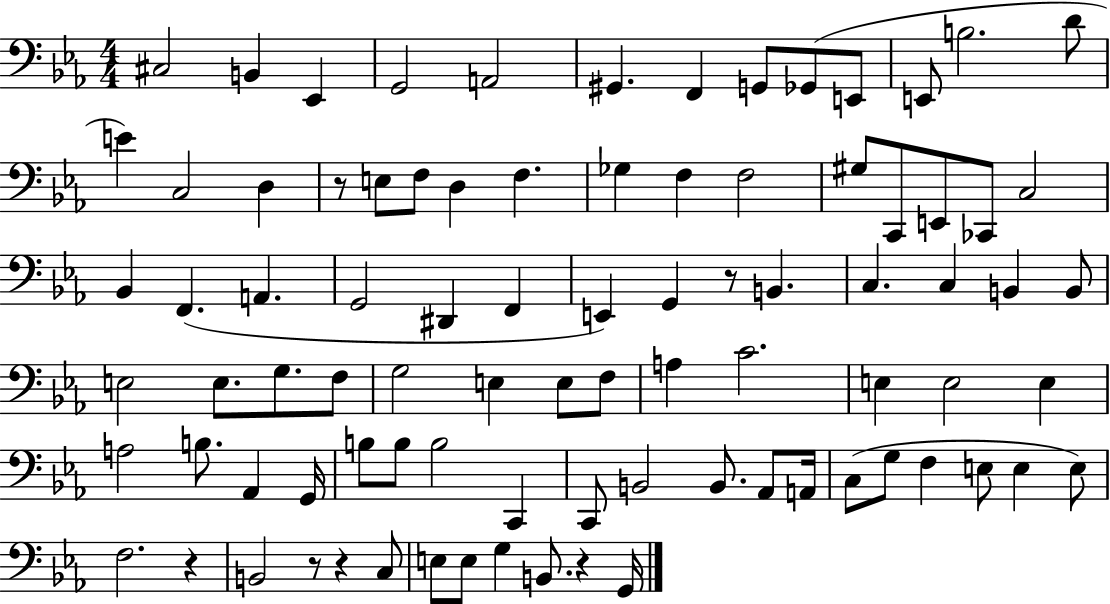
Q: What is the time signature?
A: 4/4